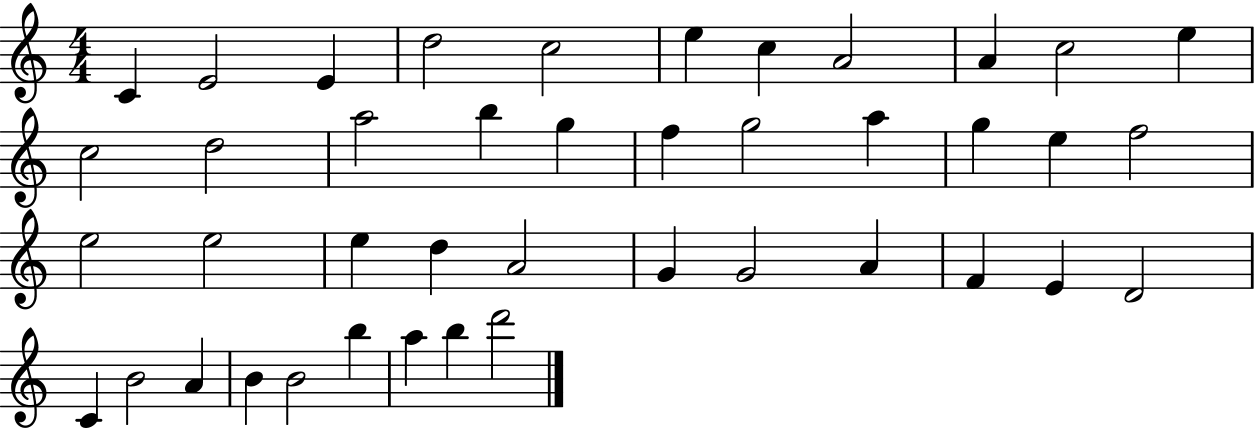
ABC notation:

X:1
T:
M:4/4
L:1/8
K:C
C2 E4 E2 | d4 c4 | e2 c2 A4 | A2 c4 e2 |
c4 d4 | a4 b2 g2 | f2 g4 a2 | g2 e2 f4 |
e4 e4 | e2 d2 A4 | G2 G4 A2 | F2 E2 D4 |
C2 B4 A2 | B2 B4 b2 | a2 b2 d'4 |]